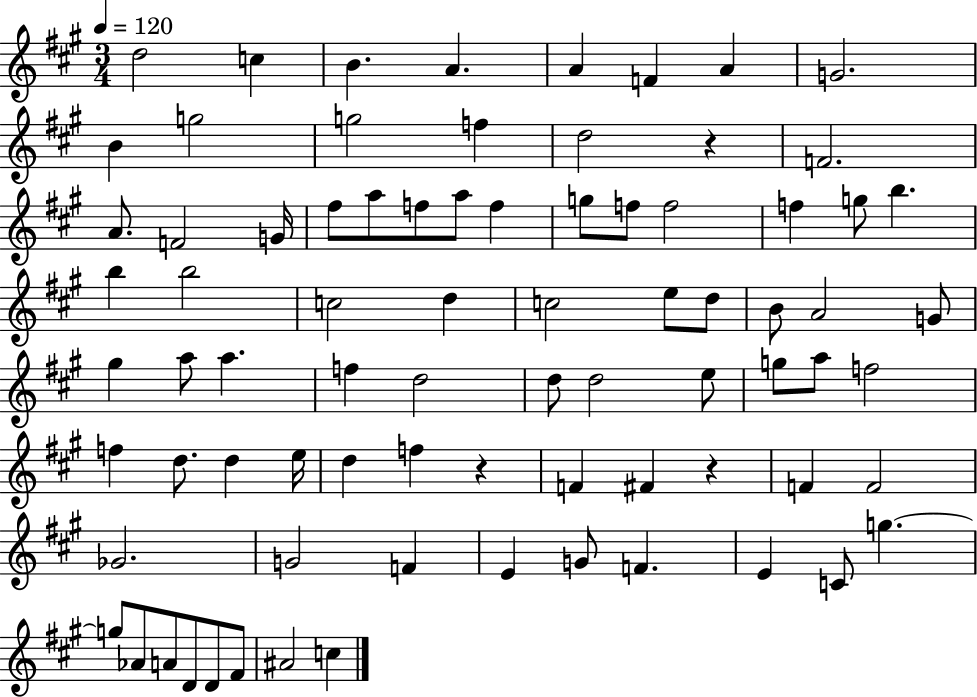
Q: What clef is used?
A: treble